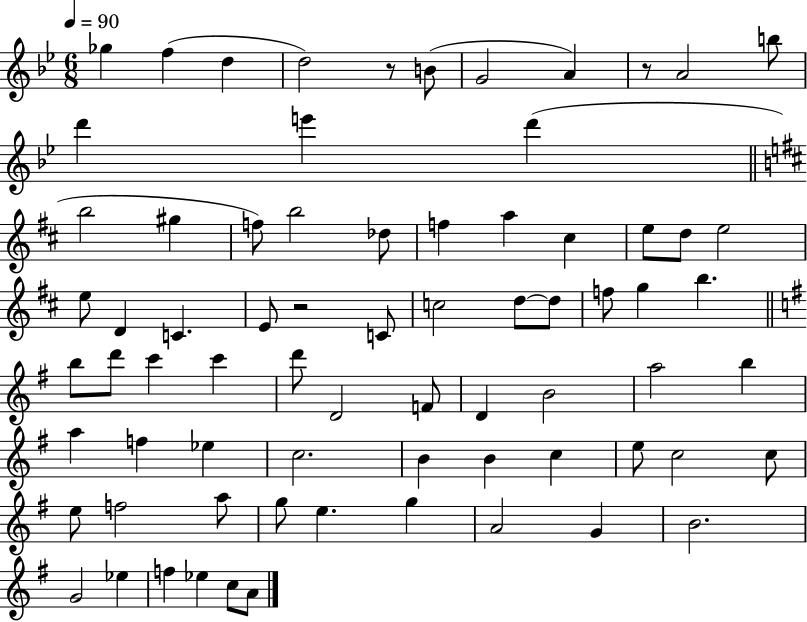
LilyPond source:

{
  \clef treble
  \numericTimeSignature
  \time 6/8
  \key bes \major
  \tempo 4 = 90
  ges''4 f''4( d''4 | d''2) r8 b'8( | g'2 a'4) | r8 a'2 b''8 | \break d'''4 e'''4 d'''4( | \bar "||" \break \key d \major b''2 gis''4 | f''8) b''2 des''8 | f''4 a''4 cis''4 | e''8 d''8 e''2 | \break e''8 d'4 c'4. | e'8 r2 c'8 | c''2 d''8~ d''8 | f''8 g''4 b''4. | \break \bar "||" \break \key e \minor b''8 d'''8 c'''4 c'''4 | d'''8 d'2 f'8 | d'4 b'2 | a''2 b''4 | \break a''4 f''4 ees''4 | c''2. | b'4 b'4 c''4 | e''8 c''2 c''8 | \break e''8 f''2 a''8 | g''8 e''4. g''4 | a'2 g'4 | b'2. | \break g'2 ees''4 | f''4 ees''4 c''8 a'8 | \bar "|."
}